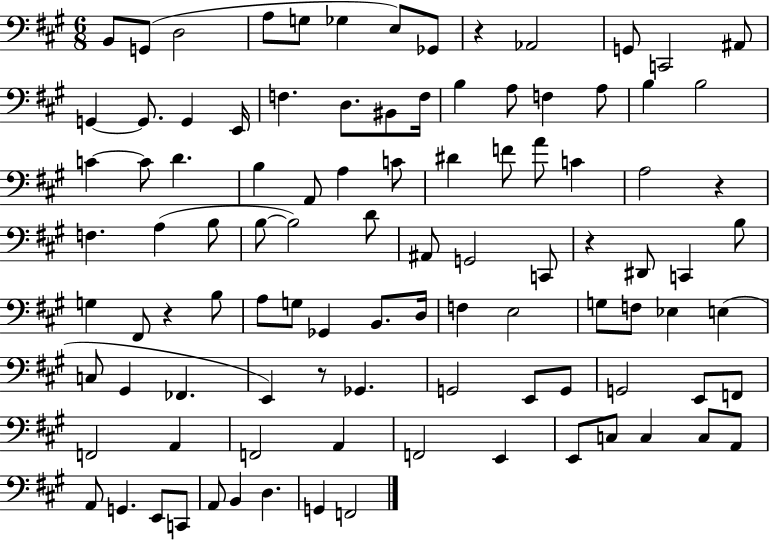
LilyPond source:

{
  \clef bass
  \numericTimeSignature
  \time 6/8
  \key a \major
  b,8 g,8( d2 | a8 g8 ges4 e8) ges,8 | r4 aes,2 | g,8 c,2 ais,8 | \break g,4~ g,8. g,4 e,16 | f4. d8. bis,8 f16 | b4 a8 f4 a8 | b4 b2 | \break c'4~ c'8 d'4. | b4 a,8 a4 c'8 | dis'4 f'8 a'8 c'4 | a2 r4 | \break f4. a4( b8 | b8~ b2) d'8 | ais,8 g,2 c,8 | r4 dis,8 c,4 b8 | \break g4 fis,8 r4 b8 | a8 g8 ges,4 b,8. d16 | f4 e2 | g8 f8 ees4 e4( | \break c8 gis,4 fes,4. | e,4) r8 ges,4. | g,2 e,8 g,8 | g,2 e,8 f,8 | \break f,2 a,4 | f,2 a,4 | f,2 e,4 | e,8 c8 c4 c8 a,8 | \break a,8 g,4. e,8 c,8 | a,8 b,4 d4. | g,4 f,2 | \bar "|."
}